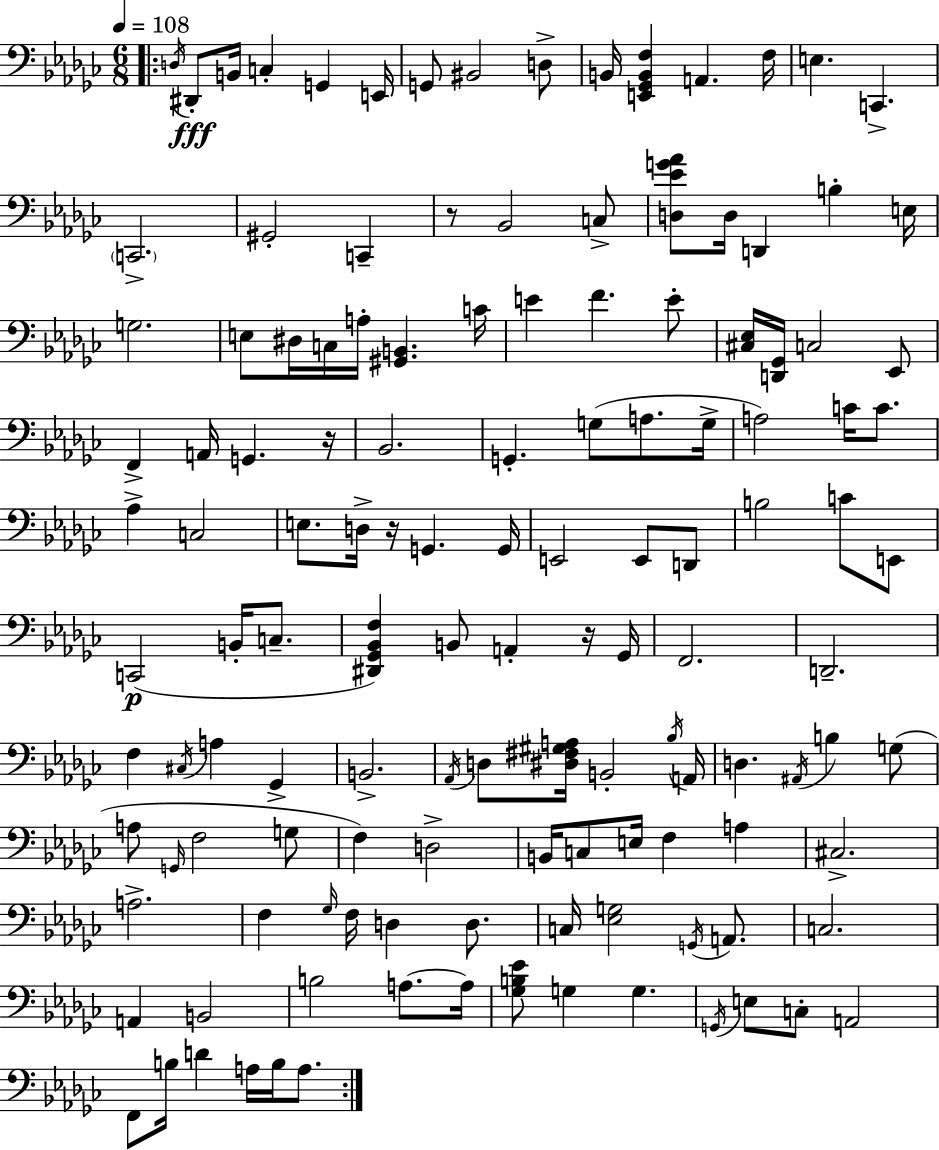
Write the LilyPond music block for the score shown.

{
  \clef bass
  \numericTimeSignature
  \time 6/8
  \key ees \minor
  \tempo 4 = 108
  \repeat volta 2 { \bar ".|:" \acciaccatura { d16 }\fff dis,8-. b,16 c4-. g,4 e,16 | g,8 bis,2 d8-> | b,16 <e, ges, b, f>4 a,4. f16 | e4. c,4.-> | \break \parenthesize c,2.-> | gis,2-. c,4-- | r8 bes,2 c8-> | <d ees' g' aes'>8 d16 d,4 b4-. e16 | \break g2. | e8 dis16 c16 a16-. <gis, b,>4. c'16 | e'4 f'4. e'8-. | <cis ees>16 <d, ges,>16 c2 ees,8 | \break f,4-> a,16 g,4. r16 | bes,2. | g,4.-. g8( a8. g16-> | a2) c'16 c'8. | \break aes4-> c2 | e8. d16-> r16 g,4. g,16 | e,2 e,8 d,8 | b2 c'8 e,8 | \break c,2(\p b,16-. c8.-- | <dis, ges, bes, f>4) b,8 a,4-. r16 ges,16 | f,2. | d,2.-- | \break f4 \acciaccatura { cis16 } a4 ges,4-> | b,2.-> | \acciaccatura { aes,16 } d8 <dis fis gis a>16 b,2-. \acciaccatura { bes16 } a,16 | d4. \acciaccatura { ais,16 } b4 g8( | \break a8 \grace { g,16 } f2 g8 | f4) d2-> | b,16 c8 e16 f4 a4 | cis2.-> | \break a2.-> | f4 \grace { ges16 } f16 d4 d8. | c16 <ees g>2 \acciaccatura { g,16 } a,8. | c2. | \break a,4 b,2 | b2 a8.~ a16 | <ges b ees'>8 g4 g4. | \acciaccatura { g,16 } e8 c8-. a,2 | \break f,8 b16 d'4 a16 b16 a8. | }
}